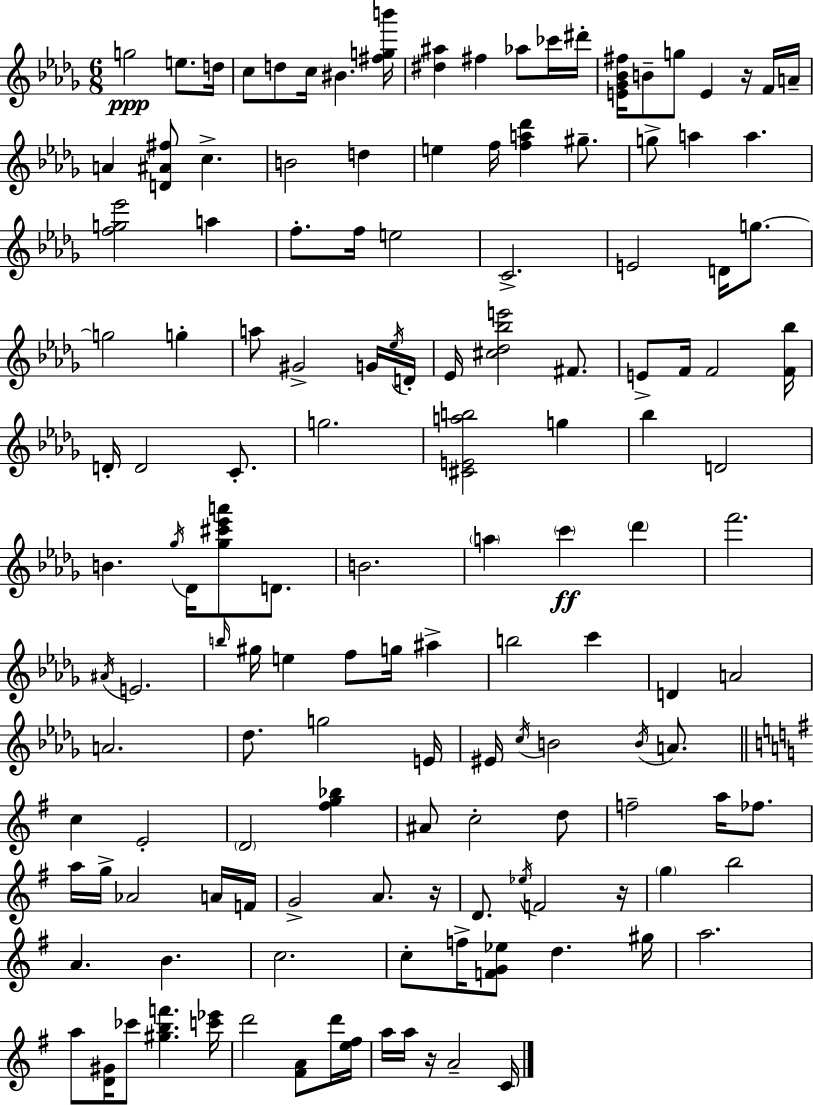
X:1
T:
M:6/8
L:1/8
K:Bbm
!ppp!=g4 =e3/2 =d/2 | c =d c/2 ^B3 [^f=g=b']/2 | [^d^a]2 ^f2 _a _c'/2 .^d'/2 | [=EGB^f]/2 !tenuto!=B =g =E2 z/2 =F/2 !tenuto!=A/2 |
=A2 [=D^A^f] !accent!c3 | =B4 =d2 | =e2 f/2 [f=ad']2 !tenuto!^g3/2 | !accent!=g =a2 =a3 |
[f=ge']4 =a2 | .f3/2 f/2 =e4 | !accent!C6 | =E4 =D/2 =g3/2- |
=g4 .=g2 | =a !accent!^G4 =G/2 {/e/2} .=D/2 | E/2 [^cdb=e']4 ^F3/2 | !accent!=E F/2 F4 [Fb]/2 |
.=D/2 =D4 .C3/2 | =g6 | [^C=E=a=b]4 =g2 | b2 =D4 |
=B3 {/g/2} D/2 [g^c'e'=a'] =D3/2 | =B6 | =a2 !ff!c'2 d'2 | f'6 |
{/^A/2} =E6 | {=b/2} ^g/2 =e2 f =g/2 !accent!^a2 | =b4 c'2 | =D2 =A4 |
=A6 | d3/2 =g4 =E/2 | ^E/2 {/c/2} =B4 {/=B/2} =A3/2 ||
K:Em
c2 .E4 | D4 [fg_b]2 | ^A .c4 d | !tenuto!=f4 a/2 _f3/2 |
a/2 !accent!g/2 _A4 =A/2 =F/2 | !accent!G4 A3/2 z/2 | D3/2 {/_e/2} =F4 z/2 | g2 b4 |
A3 B3 | c6 | .c !accent!=f/2 [=FG_e] d3 ^g/2 | a6 |
a [D^G]/2 _c' [^gb=f']3 [=c'_e']/2 | d'4 [FA] d'/2 [ef]/2 | a/2 a/2 z/2 !tenuto!A4 C/2 |]